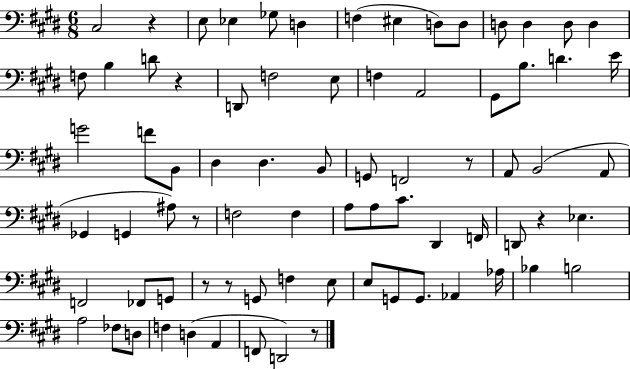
C#3/h R/q E3/e Eb3/q Gb3/e D3/q F3/q E#3/q D3/e D3/e D3/e D3/q D3/e D3/q F3/e B3/q D4/e R/q D2/e F3/h E3/e F3/q A2/h G#2/e B3/e. D4/q. E4/s G4/h F4/e B2/e D#3/q D#3/q. B2/e G2/e F2/h R/e A2/e B2/h A2/e Gb2/q G2/q A#3/e R/e F3/h F3/q A3/e A3/e C#4/e. D#2/q F2/s D2/e R/q Eb3/q. F2/h Fb2/e G2/e R/e R/e G2/e F3/q E3/e E3/e G2/e G2/e. Ab2/q Ab3/s Bb3/q B3/h A3/h Fb3/e D3/e F3/q D3/q A2/q F2/e D2/h R/e